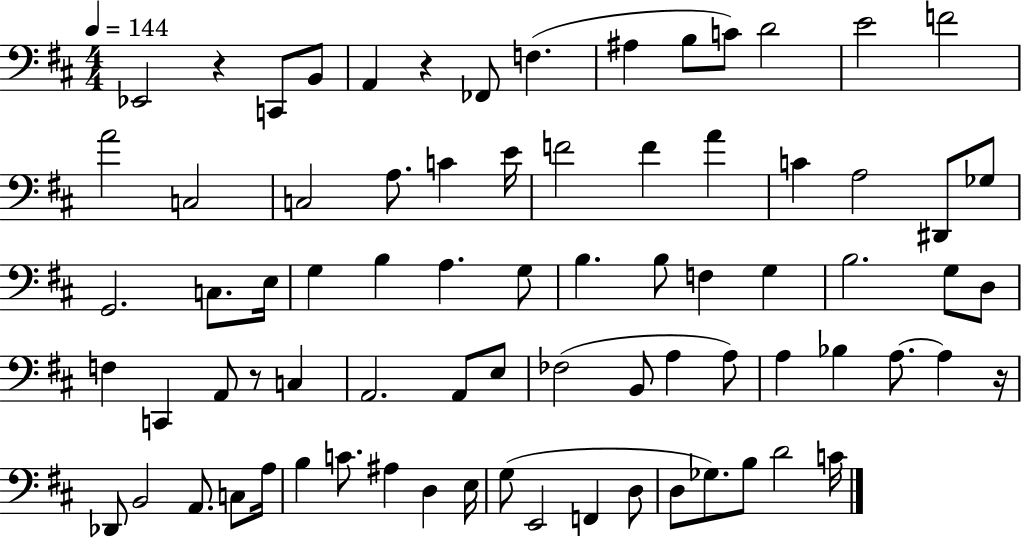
Eb2/h R/q C2/e B2/e A2/q R/q Fb2/e F3/q. A#3/q B3/e C4/e D4/h E4/h F4/h A4/h C3/h C3/h A3/e. C4/q E4/s F4/h F4/q A4/q C4/q A3/h D#2/e Gb3/e G2/h. C3/e. E3/s G3/q B3/q A3/q. G3/e B3/q. B3/e F3/q G3/q B3/h. G3/e D3/e F3/q C2/q A2/e R/e C3/q A2/h. A2/e E3/e Fb3/h B2/e A3/q A3/e A3/q Bb3/q A3/e. A3/q R/s Db2/e B2/h A2/e. C3/e A3/s B3/q C4/e. A#3/q D3/q E3/s G3/e E2/h F2/q D3/e D3/e Gb3/e. B3/e D4/h C4/s